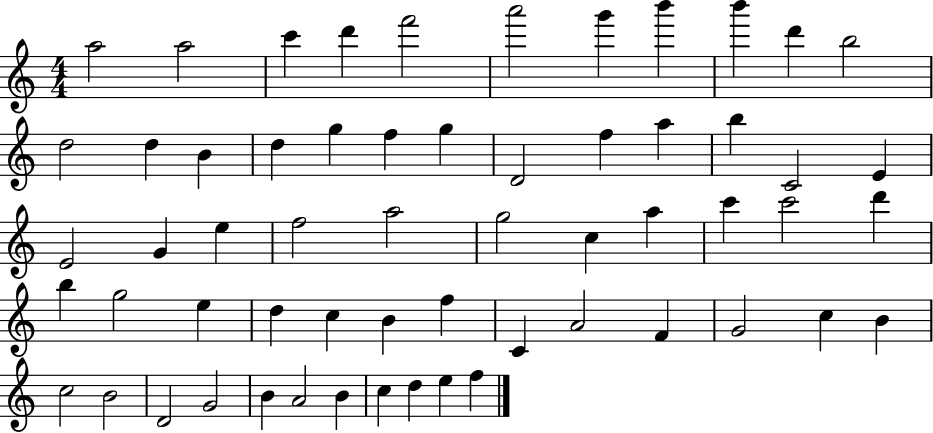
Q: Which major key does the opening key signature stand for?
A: C major